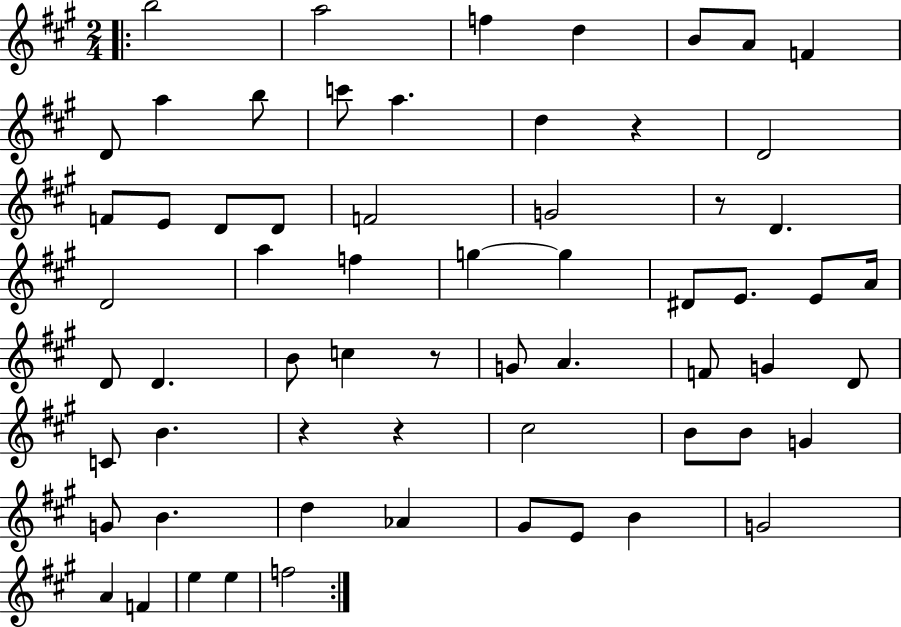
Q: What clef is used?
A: treble